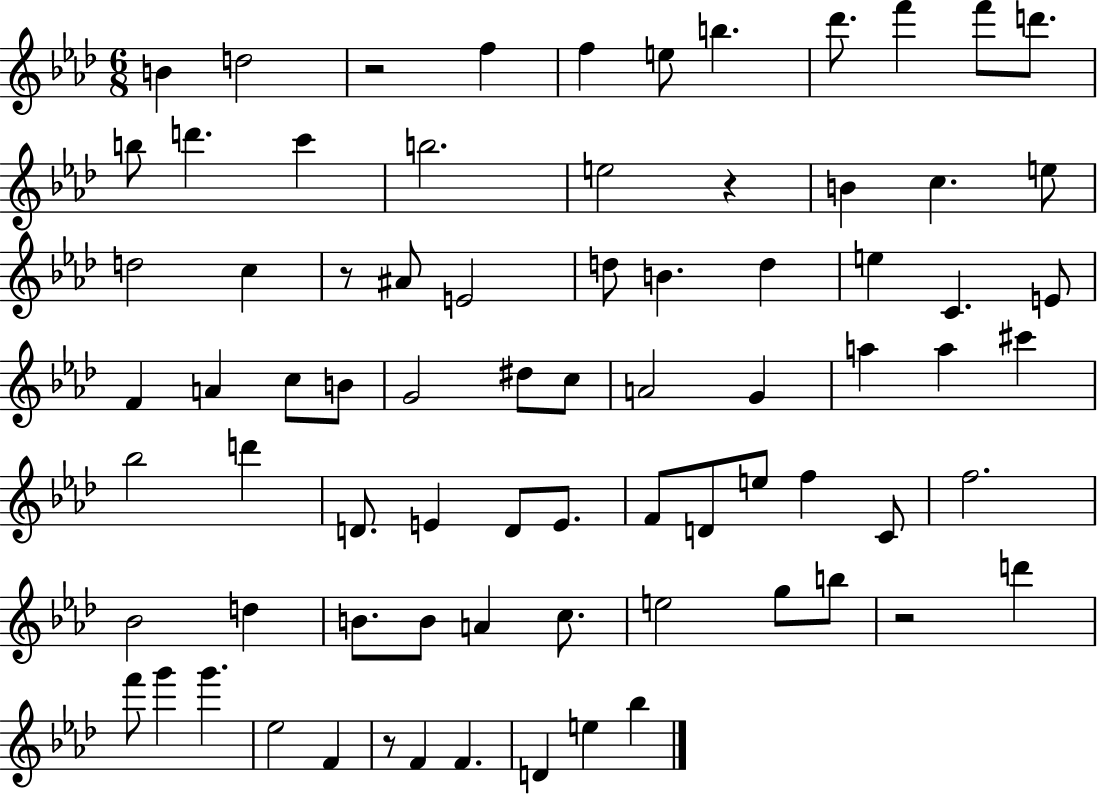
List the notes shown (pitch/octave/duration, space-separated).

B4/q D5/h R/h F5/q F5/q E5/e B5/q. Db6/e. F6/q F6/e D6/e. B5/e D6/q. C6/q B5/h. E5/h R/q B4/q C5/q. E5/e D5/h C5/q R/e A#4/e E4/h D5/e B4/q. D5/q E5/q C4/q. E4/e F4/q A4/q C5/e B4/e G4/h D#5/e C5/e A4/h G4/q A5/q A5/q C#6/q Bb5/h D6/q D4/e. E4/q D4/e E4/e. F4/e D4/e E5/e F5/q C4/e F5/h. Bb4/h D5/q B4/e. B4/e A4/q C5/e. E5/h G5/e B5/e R/h D6/q F6/e G6/q G6/q. Eb5/h F4/q R/e F4/q F4/q. D4/q E5/q Bb5/q